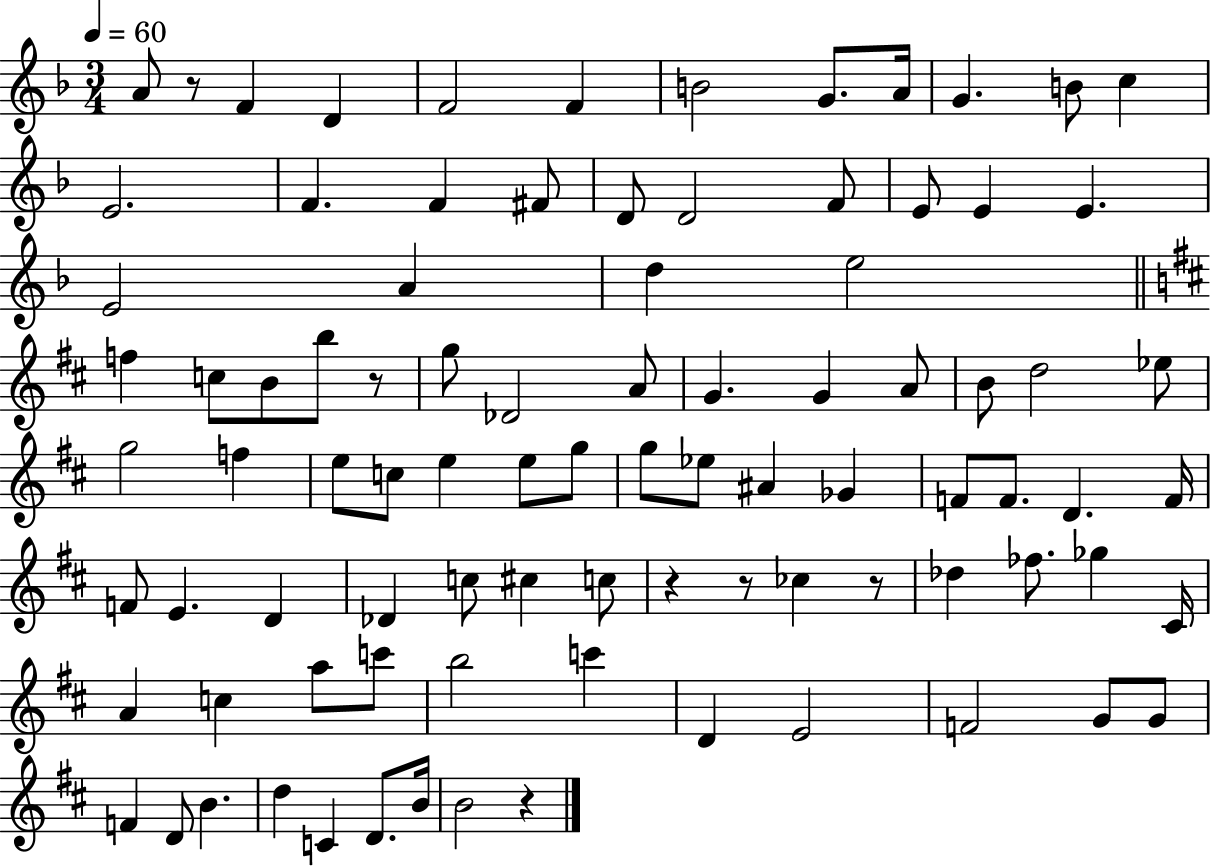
A4/e R/e F4/q D4/q F4/h F4/q B4/h G4/e. A4/s G4/q. B4/e C5/q E4/h. F4/q. F4/q F#4/e D4/e D4/h F4/e E4/e E4/q E4/q. E4/h A4/q D5/q E5/h F5/q C5/e B4/e B5/e R/e G5/e Db4/h A4/e G4/q. G4/q A4/e B4/e D5/h Eb5/e G5/h F5/q E5/e C5/e E5/q E5/e G5/e G5/e Eb5/e A#4/q Gb4/q F4/e F4/e. D4/q. F4/s F4/e E4/q. D4/q Db4/q C5/e C#5/q C5/e R/q R/e Cb5/q R/e Db5/q Fb5/e. Gb5/q C#4/s A4/q C5/q A5/e C6/e B5/h C6/q D4/q E4/h F4/h G4/e G4/e F4/q D4/e B4/q. D5/q C4/q D4/e. B4/s B4/h R/q